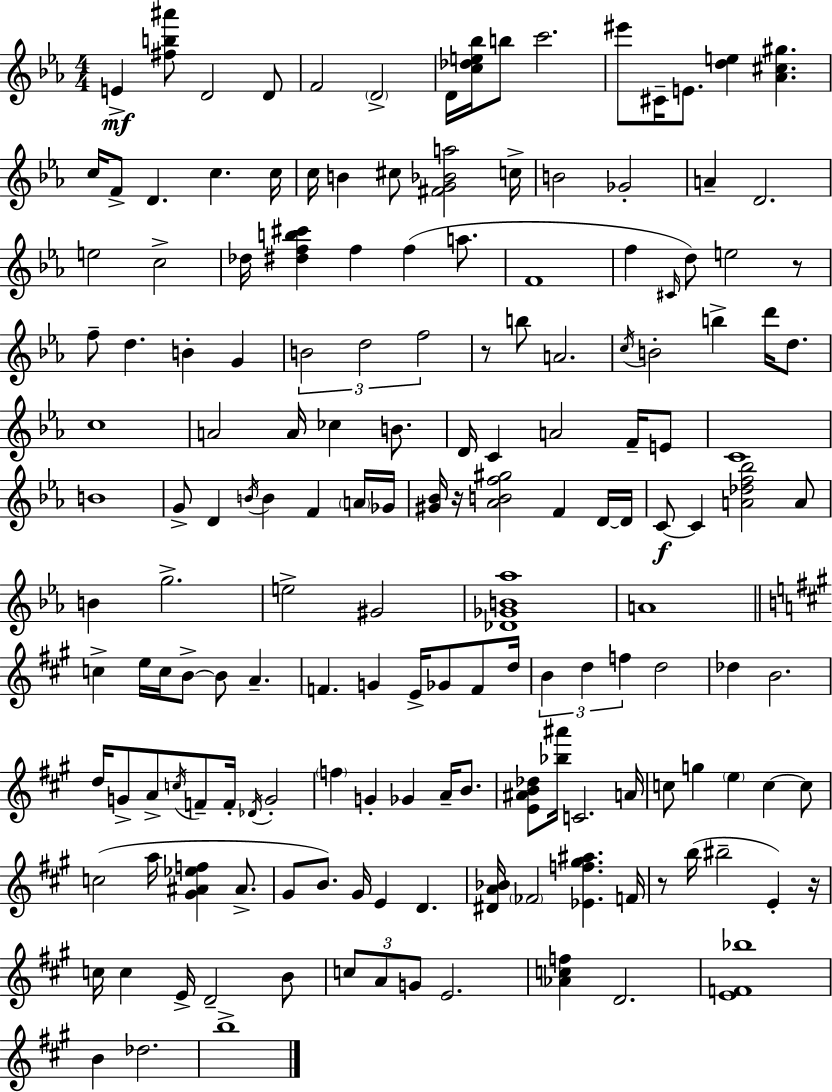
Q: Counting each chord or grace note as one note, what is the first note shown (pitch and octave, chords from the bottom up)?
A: E4